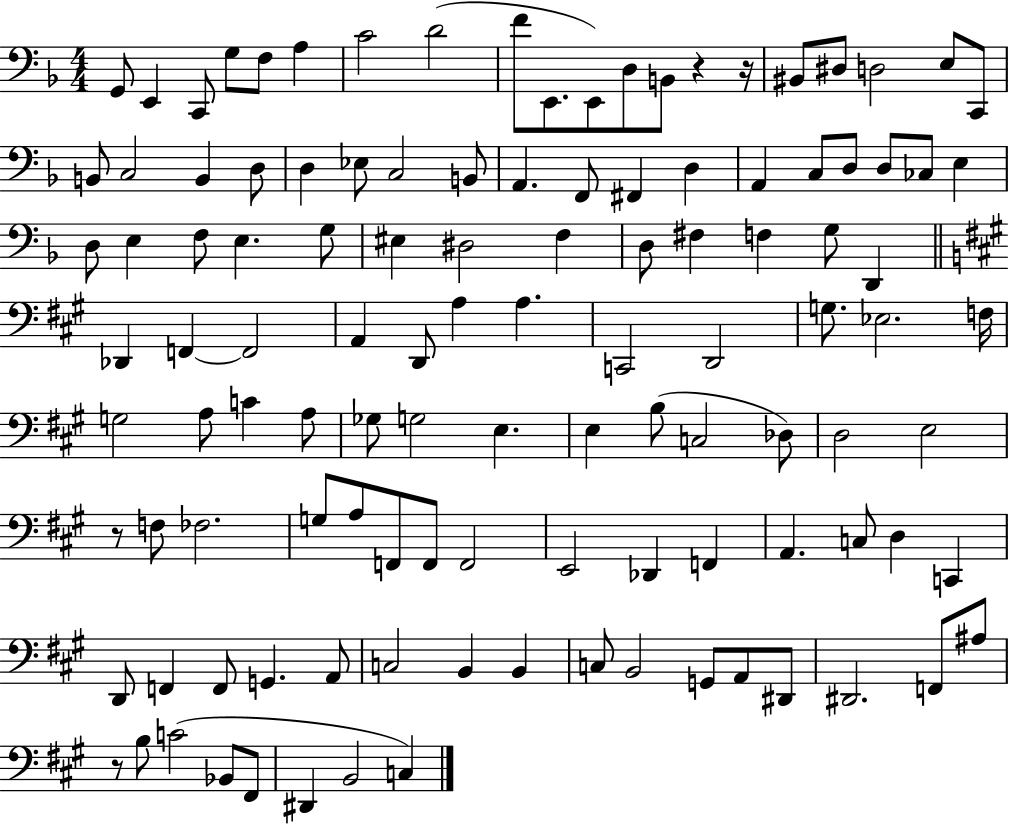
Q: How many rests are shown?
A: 4